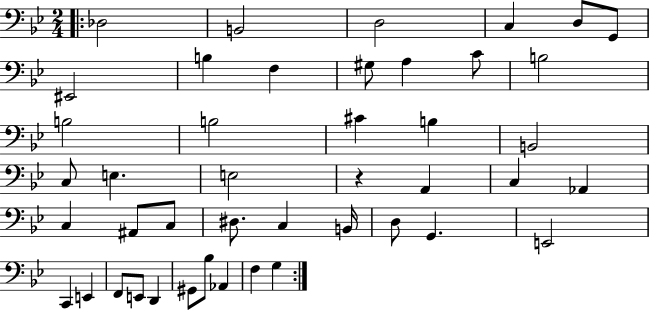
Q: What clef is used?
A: bass